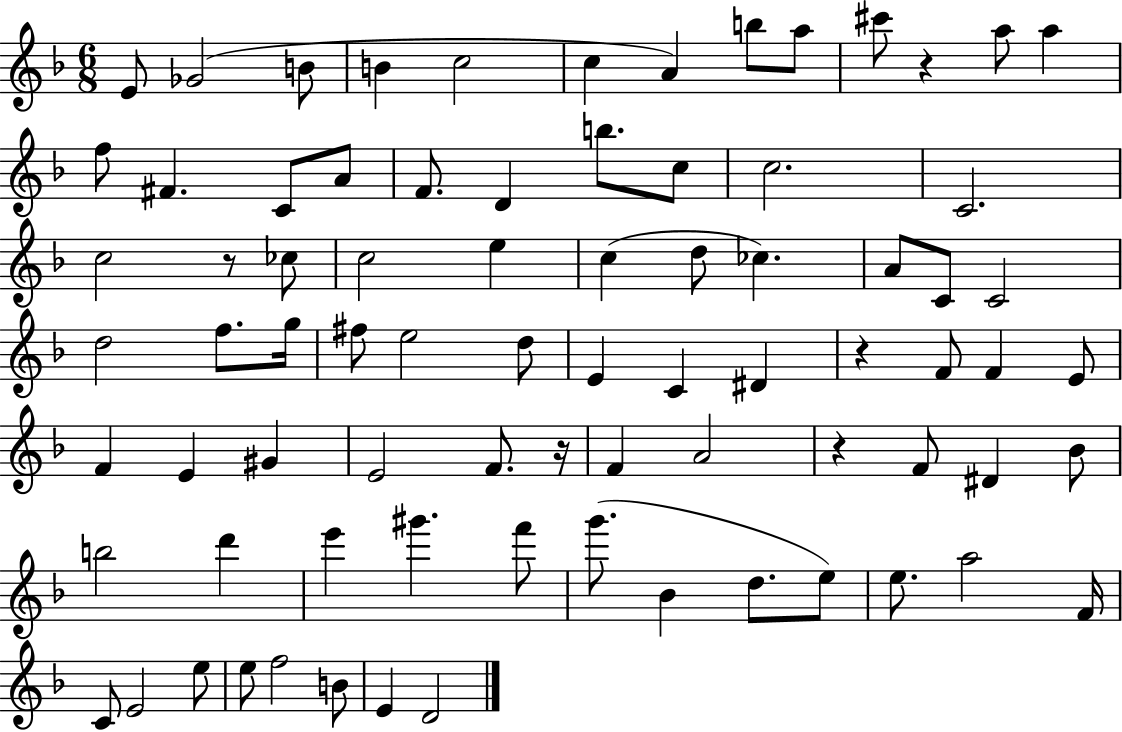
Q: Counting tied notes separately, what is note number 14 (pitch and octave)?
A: F#4